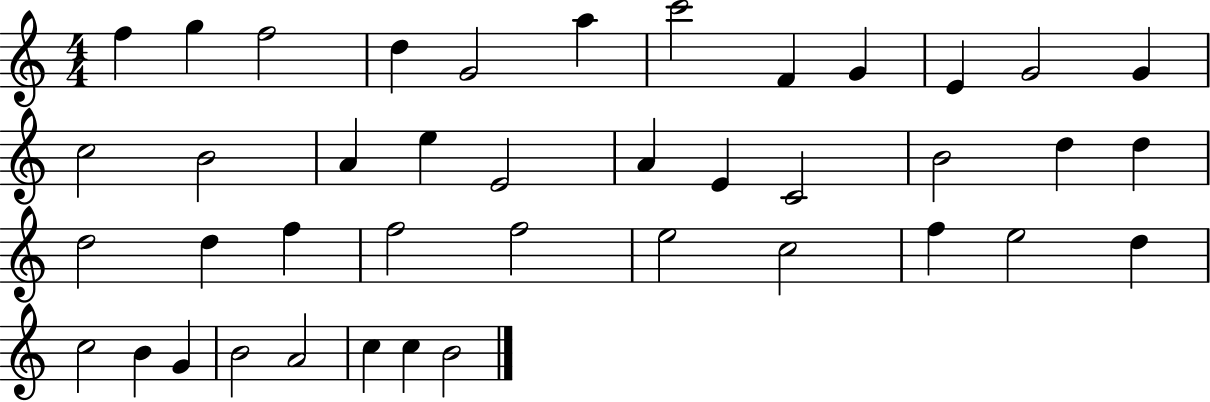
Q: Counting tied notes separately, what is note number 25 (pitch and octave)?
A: D5